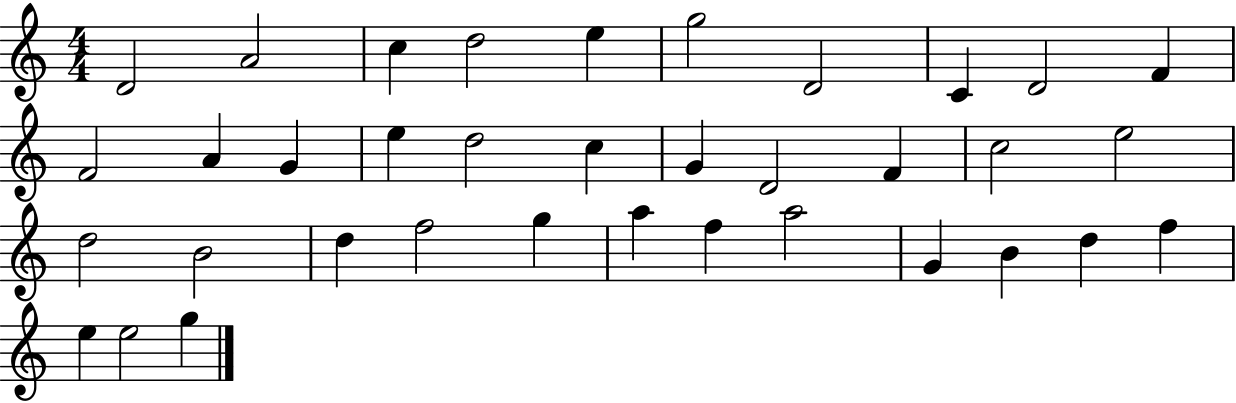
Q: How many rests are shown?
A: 0